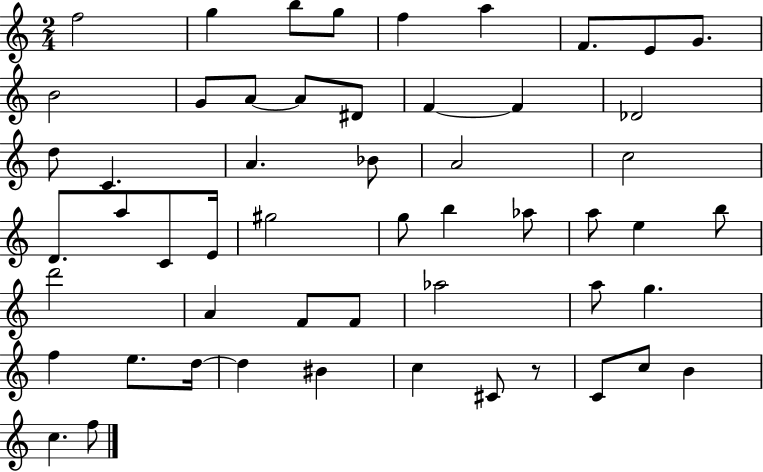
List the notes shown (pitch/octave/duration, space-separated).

F5/h G5/q B5/e G5/e F5/q A5/q F4/e. E4/e G4/e. B4/h G4/e A4/e A4/e D#4/e F4/q F4/q Db4/h D5/e C4/q. A4/q. Bb4/e A4/h C5/h D4/e. A5/e C4/e E4/s G#5/h G5/e B5/q Ab5/e A5/e E5/q B5/e D6/h A4/q F4/e F4/e Ab5/h A5/e G5/q. F5/q E5/e. D5/s D5/q B#4/q C5/q C#4/e R/e C4/e C5/e B4/q C5/q. F5/e